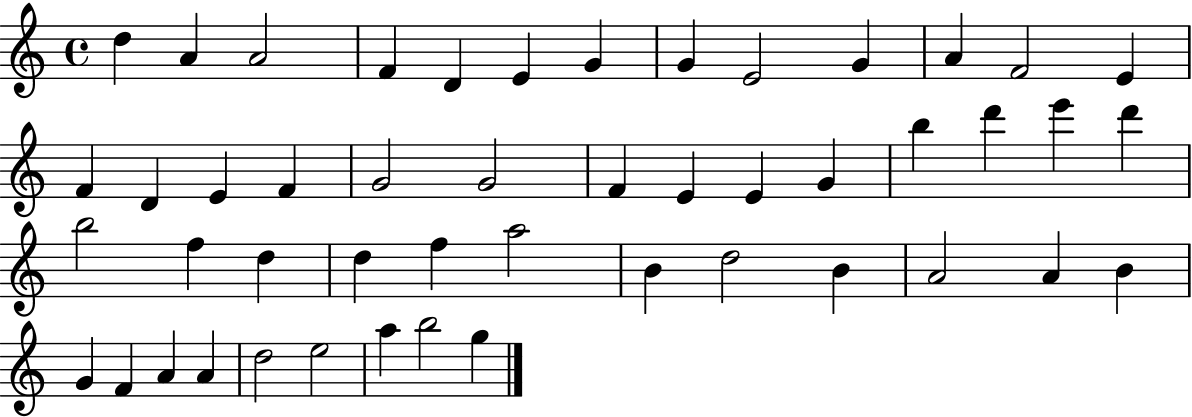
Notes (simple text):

D5/q A4/q A4/h F4/q D4/q E4/q G4/q G4/q E4/h G4/q A4/q F4/h E4/q F4/q D4/q E4/q F4/q G4/h G4/h F4/q E4/q E4/q G4/q B5/q D6/q E6/q D6/q B5/h F5/q D5/q D5/q F5/q A5/h B4/q D5/h B4/q A4/h A4/q B4/q G4/q F4/q A4/q A4/q D5/h E5/h A5/q B5/h G5/q